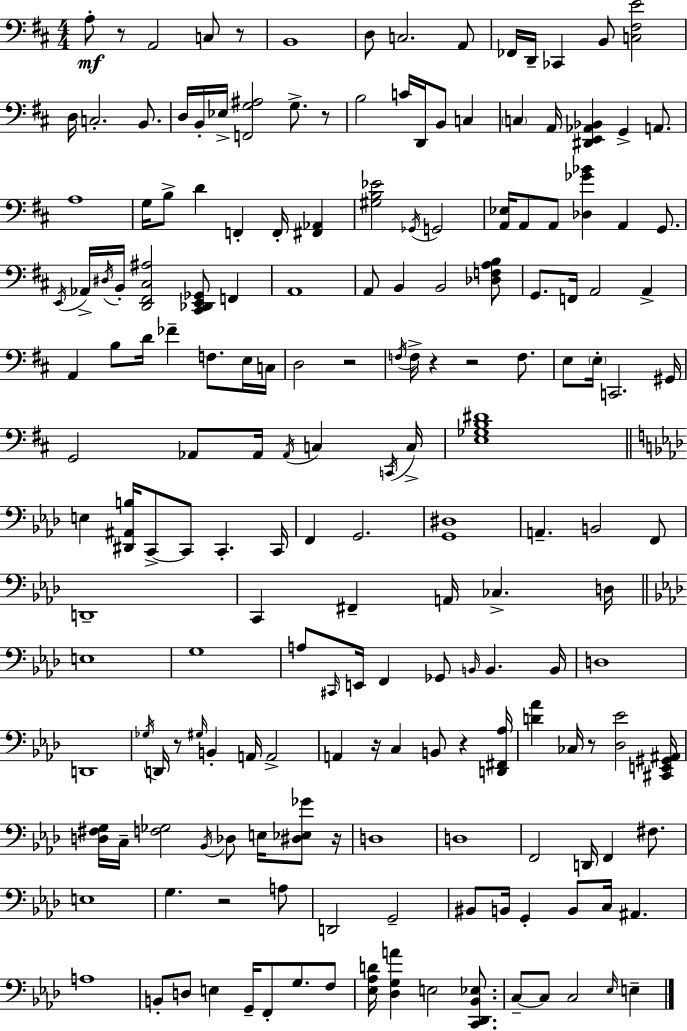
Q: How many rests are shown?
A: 12